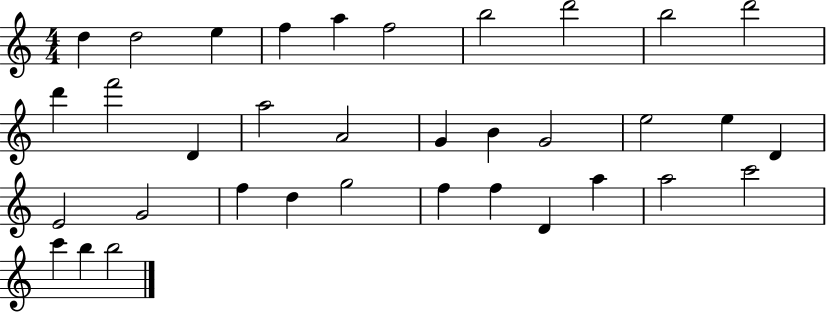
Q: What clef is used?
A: treble